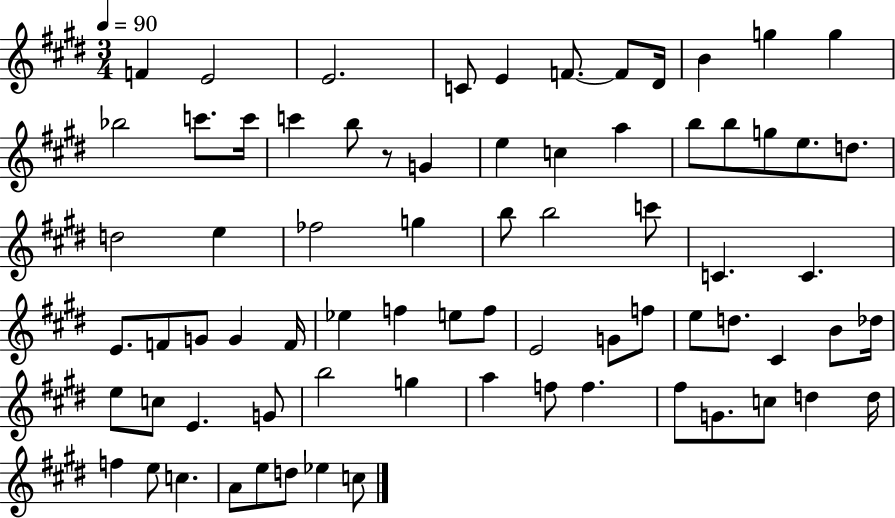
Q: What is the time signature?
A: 3/4